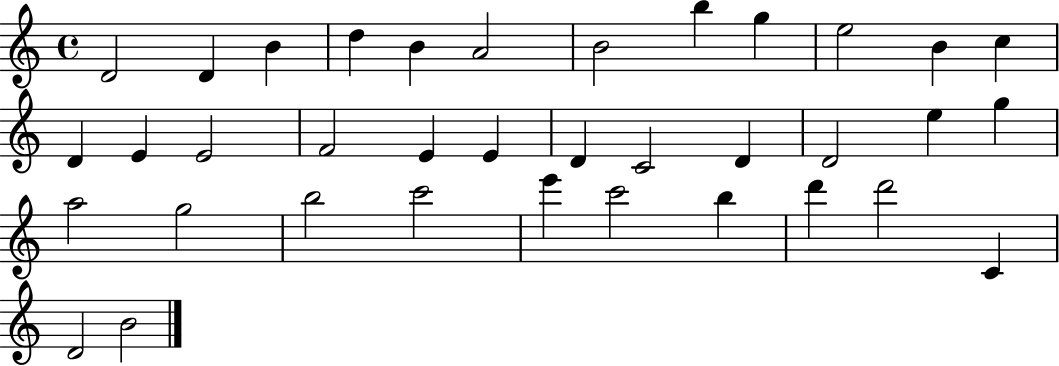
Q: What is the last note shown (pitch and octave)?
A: B4